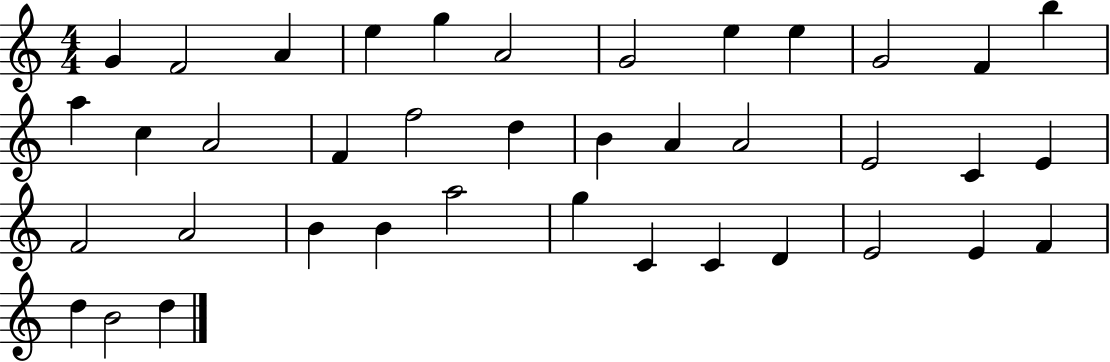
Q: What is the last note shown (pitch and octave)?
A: D5